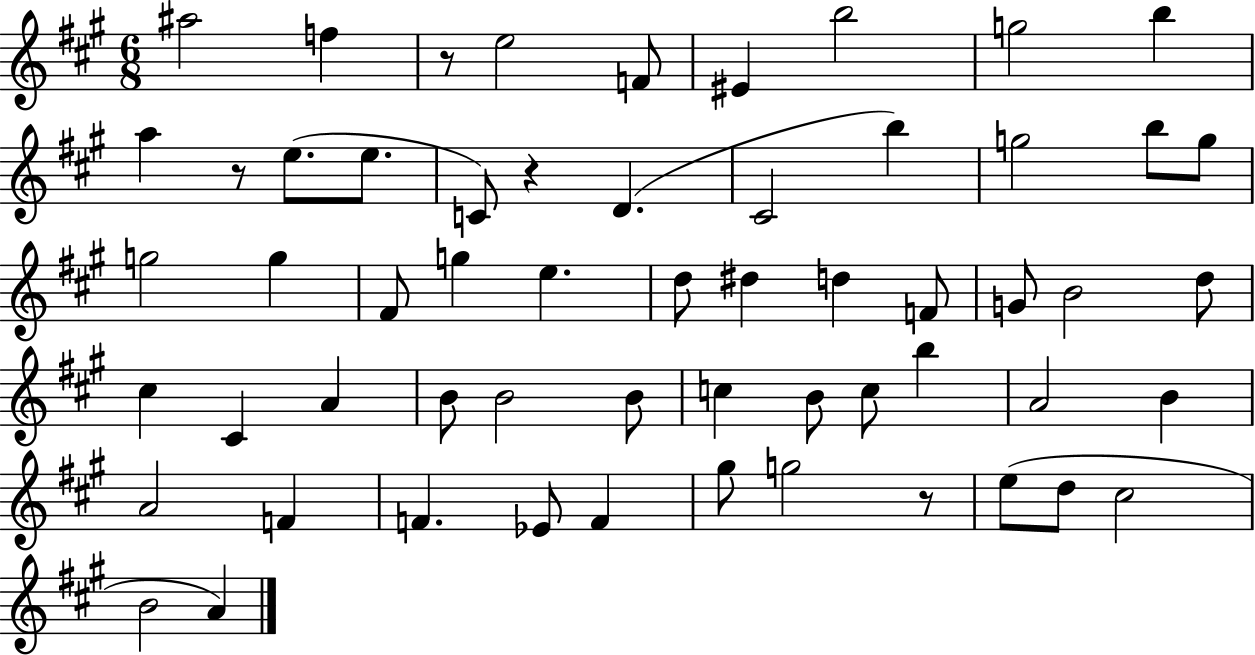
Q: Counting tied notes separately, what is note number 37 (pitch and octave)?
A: C5